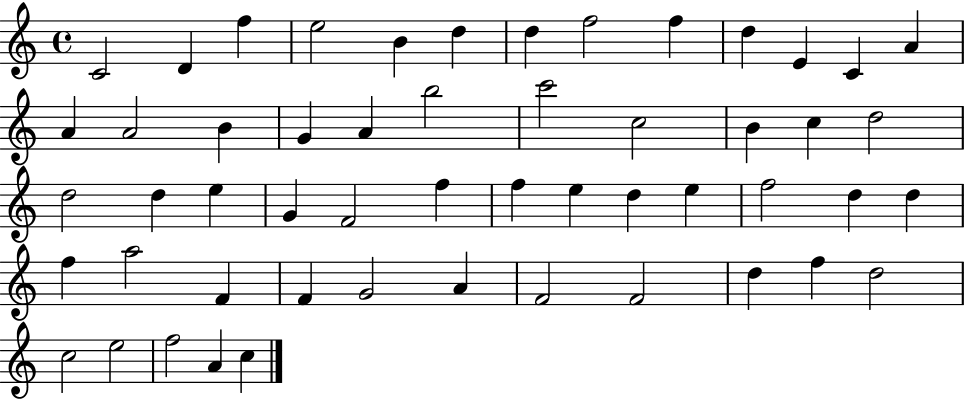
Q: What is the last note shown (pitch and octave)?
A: C5